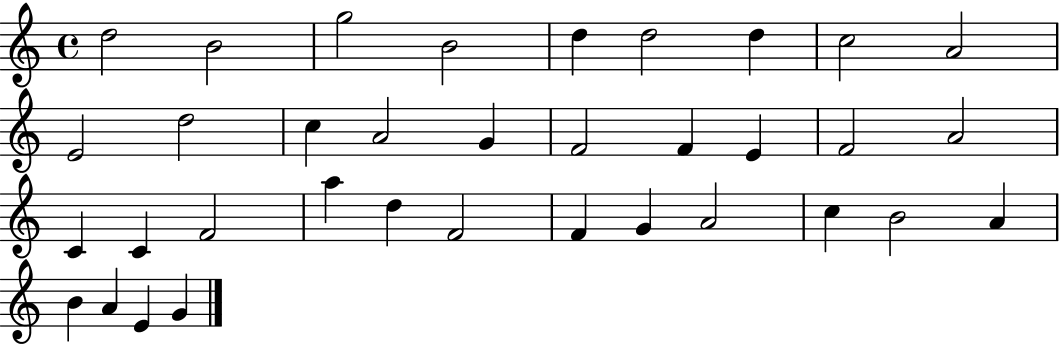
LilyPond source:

{
  \clef treble
  \time 4/4
  \defaultTimeSignature
  \key c \major
  d''2 b'2 | g''2 b'2 | d''4 d''2 d''4 | c''2 a'2 | \break e'2 d''2 | c''4 a'2 g'4 | f'2 f'4 e'4 | f'2 a'2 | \break c'4 c'4 f'2 | a''4 d''4 f'2 | f'4 g'4 a'2 | c''4 b'2 a'4 | \break b'4 a'4 e'4 g'4 | \bar "|."
}